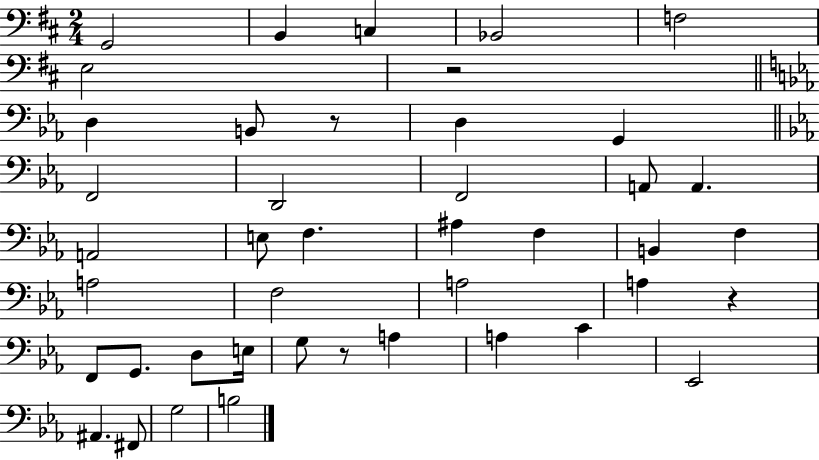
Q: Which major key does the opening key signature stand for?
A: D major